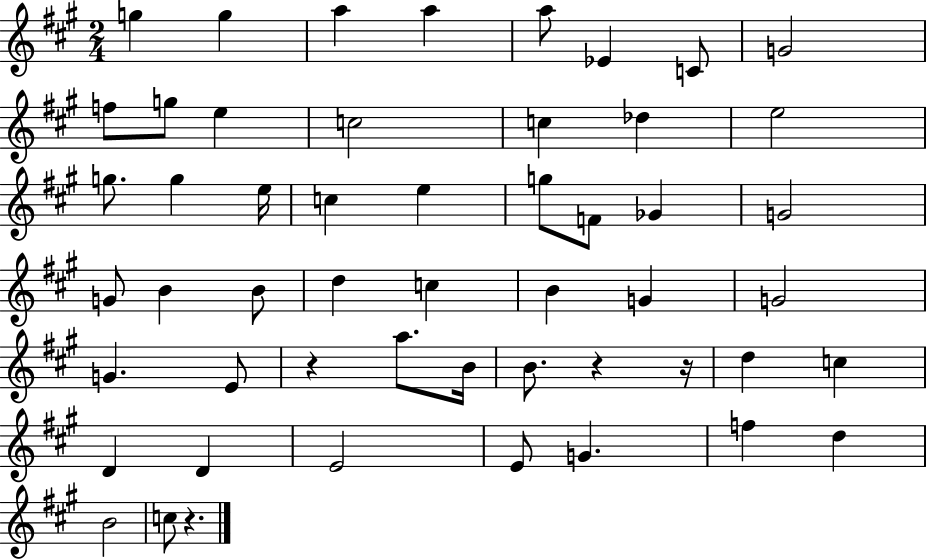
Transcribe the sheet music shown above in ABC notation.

X:1
T:
M:2/4
L:1/8
K:A
=g2 =g2 | a2 a2 | a _E2 =C | =G4 |
=f =g e2 | =c4 | =c2 _d2 | e4 |
=g3/2 =g2 e/2 | =c2 e2 | =g =F _G2 | =G4 |
=G B2 B | d2 =c2 | B2 =G2 | =G4 |
=G3 E | z2 a3/2 B/2 | B3/2 z2 z/2 | d2 =c2 |
D2 D2 | E4 | E =G3 | =f2 d2 |
B4 | =c z3 |]